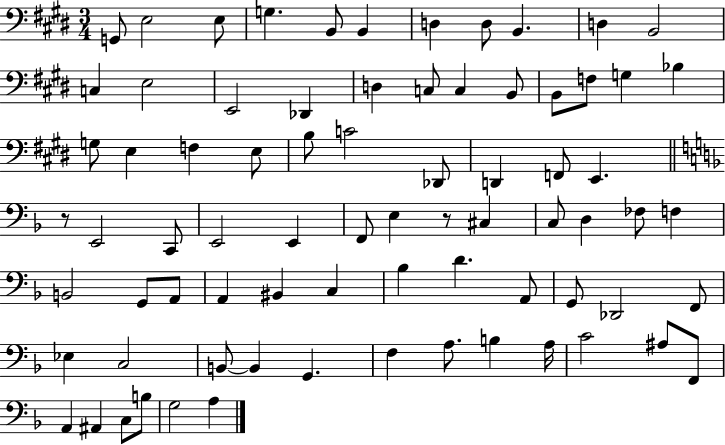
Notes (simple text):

G2/e E3/h E3/e G3/q. B2/e B2/q D3/q D3/e B2/q. D3/q B2/h C3/q E3/h E2/h Db2/q D3/q C3/e C3/q B2/e B2/e F3/e G3/q Bb3/q G3/e E3/q F3/q E3/e B3/e C4/h Db2/e D2/q F2/e E2/q. R/e E2/h C2/e E2/h E2/q F2/e E3/q R/e C#3/q C3/e D3/q Fb3/e F3/q B2/h G2/e A2/e A2/q B#2/q C3/q Bb3/q D4/q. A2/e G2/e Db2/h F2/e Eb3/q C3/h B2/e B2/q G2/q. F3/q A3/e. B3/q A3/s C4/h A#3/e F2/e A2/q A#2/q C3/e B3/e G3/h A3/q